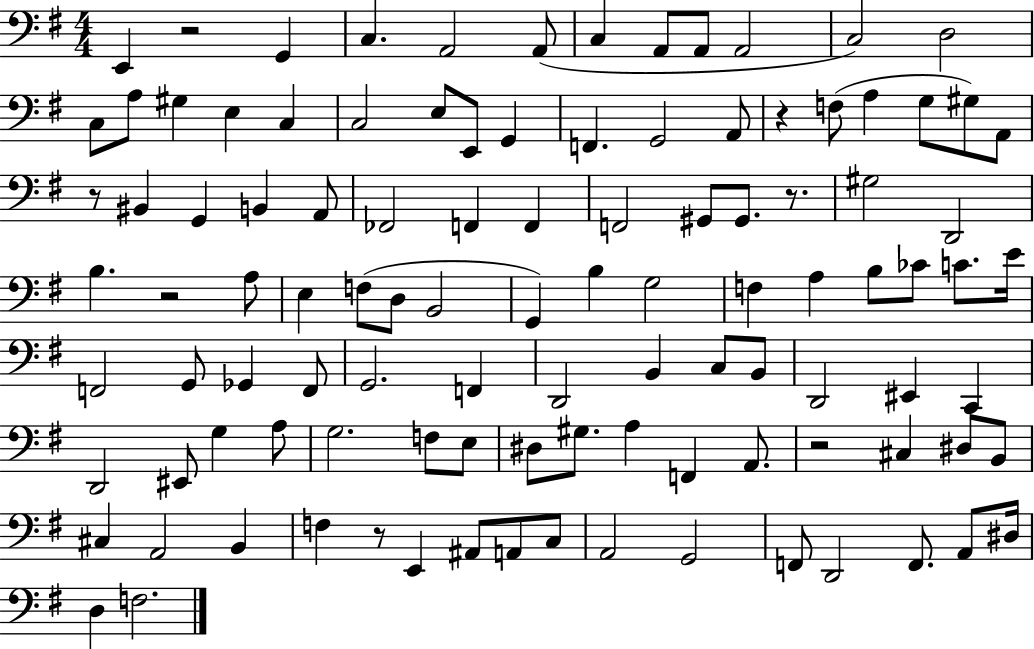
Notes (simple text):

E2/q R/h G2/q C3/q. A2/h A2/e C3/q A2/e A2/e A2/h C3/h D3/h C3/e A3/e G#3/q E3/q C3/q C3/h E3/e E2/e G2/q F2/q. G2/h A2/e R/q F3/e A3/q G3/e G#3/e A2/e R/e B#2/q G2/q B2/q A2/e Fb2/h F2/q F2/q F2/h G#2/e G#2/e. R/e. G#3/h D2/h B3/q. R/h A3/e E3/q F3/e D3/e B2/h G2/q B3/q G3/h F3/q A3/q B3/e Cb4/e C4/e. E4/s F2/h G2/e Gb2/q F2/e G2/h. F2/q D2/h B2/q C3/e B2/e D2/h E#2/q C2/q D2/h E#2/e G3/q A3/e G3/h. F3/e E3/e D#3/e G#3/e. A3/q F2/q A2/e. R/h C#3/q D#3/e B2/e C#3/q A2/h B2/q F3/q R/e E2/q A#2/e A2/e C3/e A2/h G2/h F2/e D2/h F2/e. A2/e D#3/s D3/q F3/h.